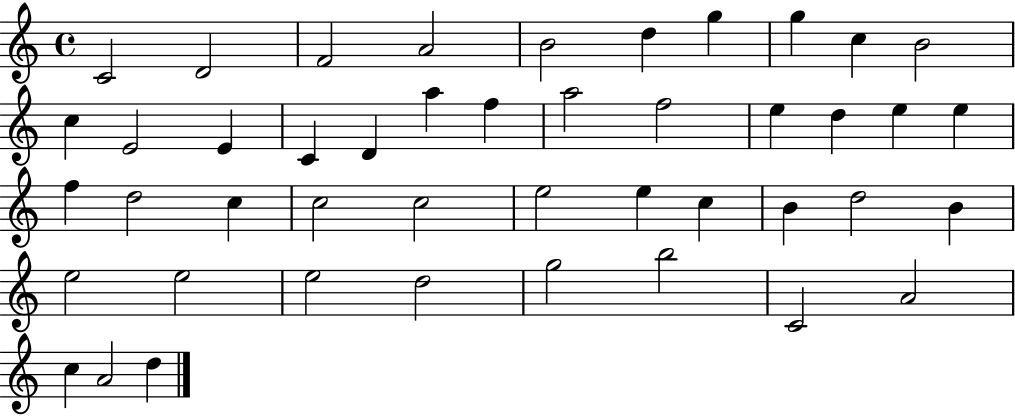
C4/h D4/h F4/h A4/h B4/h D5/q G5/q G5/q C5/q B4/h C5/q E4/h E4/q C4/q D4/q A5/q F5/q A5/h F5/h E5/q D5/q E5/q E5/q F5/q D5/h C5/q C5/h C5/h E5/h E5/q C5/q B4/q D5/h B4/q E5/h E5/h E5/h D5/h G5/h B5/h C4/h A4/h C5/q A4/h D5/q